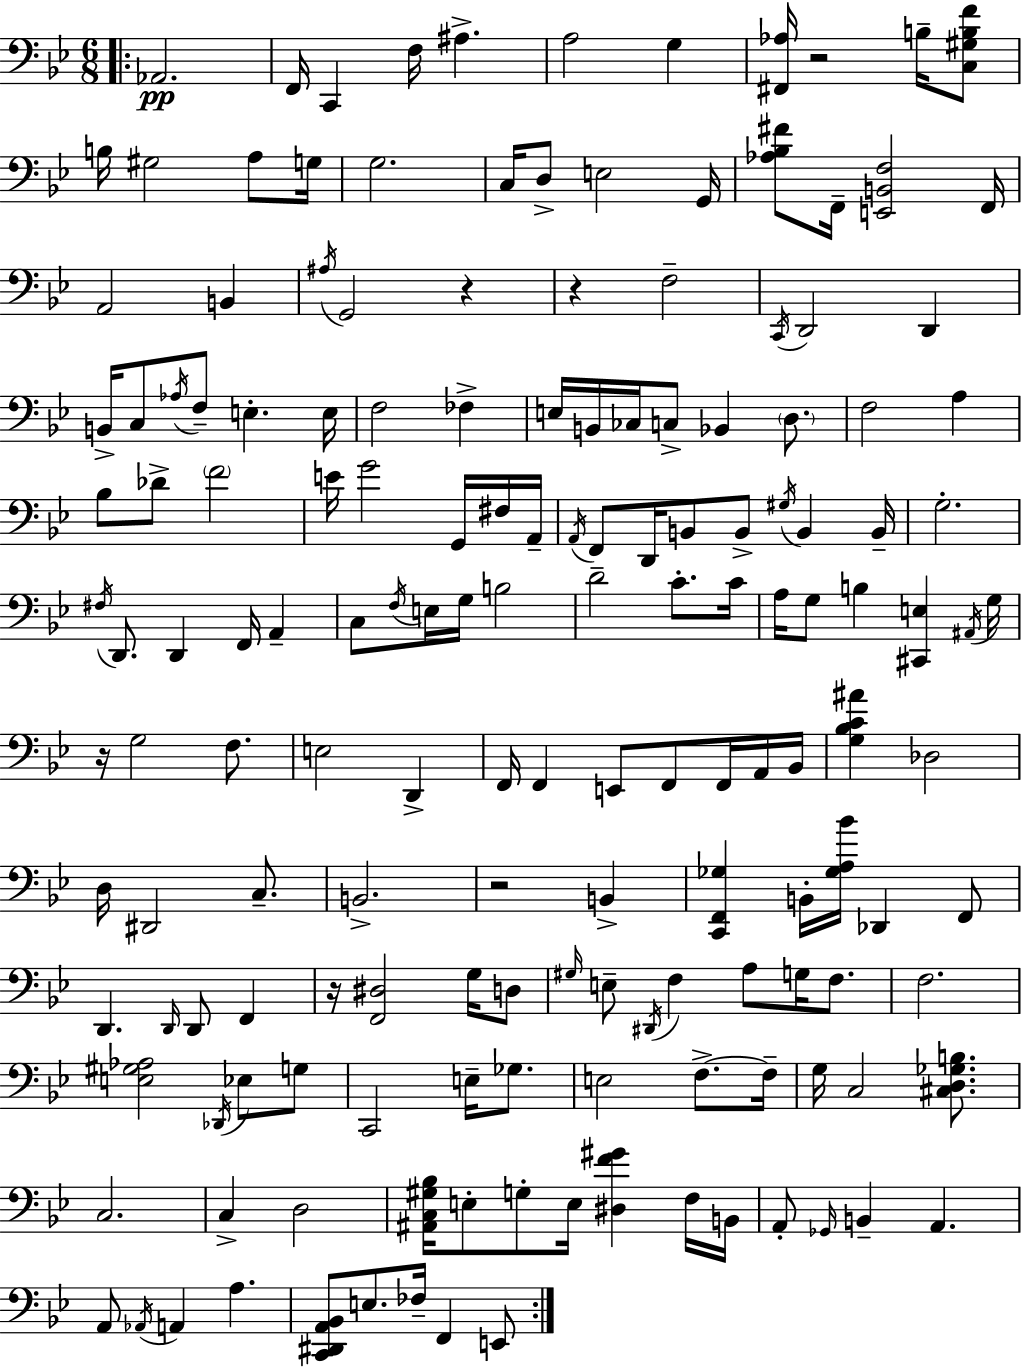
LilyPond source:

{
  \clef bass
  \numericTimeSignature
  \time 6/8
  \key bes \major
  \repeat volta 2 { \bar ".|:" aes,2.\pp | f,16 c,4 f16 ais4.-> | a2 g4 | <fis, aes>16 r2 b16-- <c gis b f'>8 | \break b16 gis2 a8 g16 | g2. | c16 d8-> e2 g,16 | <aes bes fis'>8 f,16-- <e, b, f>2 f,16 | \break a,2 b,4 | \acciaccatura { ais16 } g,2 r4 | r4 f2-- | \acciaccatura { c,16 } d,2 d,4 | \break b,16-> c8 \acciaccatura { aes16 } f8-- e4.-. e16 | f2 fes4-> | e16 b,16 ces16 c8-> bes,4 \parenthesize d8. | f2 a4 | \break bes8 des'8-> \parenthesize f'2 | e'16 g'2 g,16 fis16 a,16-- | \acciaccatura { a,16 } f,8 d,16 b,8 b,8-> \acciaccatura { gis16 } b,4 b,16-- | g2.-. | \break \acciaccatura { fis16 } d,8. d,4 f,16 a,4-- | c8 \acciaccatura { f16 } e16 g16 b2 | d'2-- c'8.-. c'16 | a16 g8 b4 <cis, e>4 \acciaccatura { ais,16 } g16 | \break r16 g2 f8. | e2 d,4-> | f,16 f,4 e,8 f,8 f,16 a,16 bes,16 | <g bes c' ais'>4 des2 | \break d16 dis,2 c8.-- | b,2.-> | r2 b,4-> | <c, f, ges>4 b,16-. <ges a bes'>16 des,4 f,8 | \break d,4. \grace { d,16 } d,8 f,4 | r16 <f, dis>2 g16 d8 | \grace { gis16 } e8-- \acciaccatura { dis,16 } f4 a8 g16 f8. | f2. | \break <e gis aes>2 \acciaccatura { des,16 } ees8 g8 | c,2 e16-- ges8. | e2 f8.->~ f16-- | g16 c2 <cis d ges b>8. | \break c2. | c4-> d2 | <ais, c gis bes>16 e8-. g8-. e16 <dis f' gis'>4 f16 b,16 | a,8-. \grace { ges,16 } b,4-- a,4. | \break a,8 \acciaccatura { aes,16 } a,4 a4. | <c, dis, a, bes,>8 e8. fes16-- f,4 e,8 | }
}